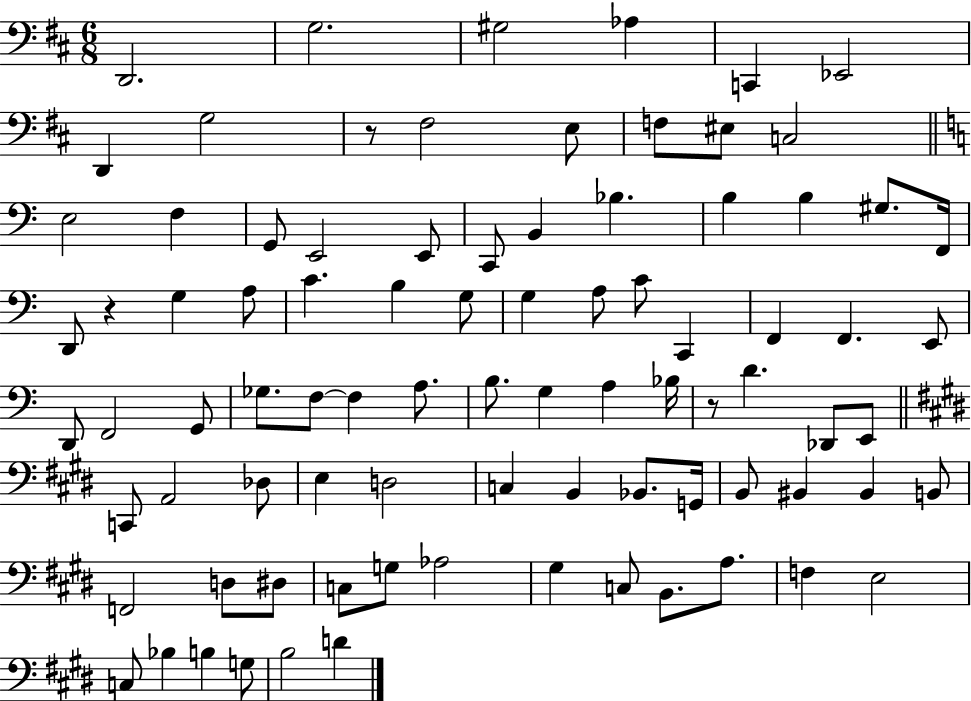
D2/h. G3/h. G#3/h Ab3/q C2/q Eb2/h D2/q G3/h R/e F#3/h E3/e F3/e E#3/e C3/h E3/h F3/q G2/e E2/h E2/e C2/e B2/q Bb3/q. B3/q B3/q G#3/e. F2/s D2/e R/q G3/q A3/e C4/q. B3/q G3/e G3/q A3/e C4/e C2/q F2/q F2/q. E2/e D2/e F2/h G2/e Gb3/e. F3/e F3/q A3/e. B3/e. G3/q A3/q Bb3/s R/e D4/q. Db2/e E2/e C2/e A2/h Db3/e E3/q D3/h C3/q B2/q Bb2/e. G2/s B2/e B#2/q B#2/q B2/e F2/h D3/e D#3/e C3/e G3/e Ab3/h G#3/q C3/e B2/e. A3/e. F3/q E3/h C3/e Bb3/q B3/q G3/e B3/h D4/q